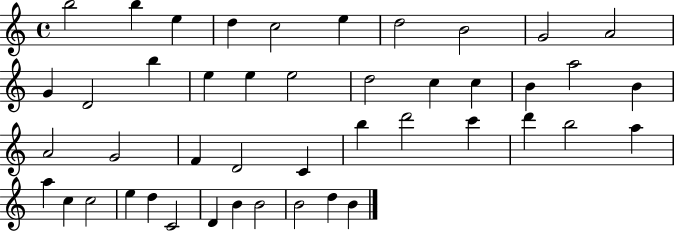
B5/h B5/q E5/q D5/q C5/h E5/q D5/h B4/h G4/h A4/h G4/q D4/h B5/q E5/q E5/q E5/h D5/h C5/q C5/q B4/q A5/h B4/q A4/h G4/h F4/q D4/h C4/q B5/q D6/h C6/q D6/q B5/h A5/q A5/q C5/q C5/h E5/q D5/q C4/h D4/q B4/q B4/h B4/h D5/q B4/q